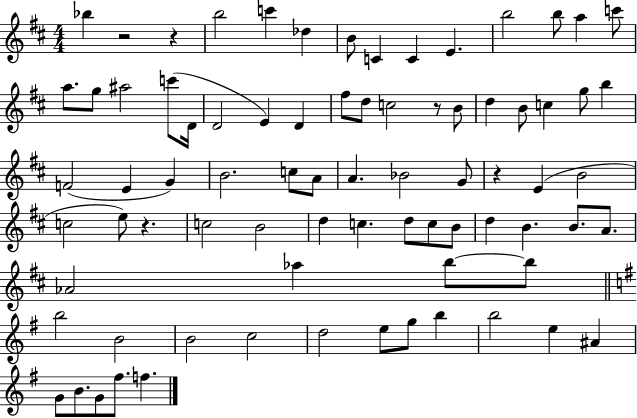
Bb5/q R/h R/q B5/h C6/q Db5/q B4/e C4/q C4/q E4/q. B5/h B5/e A5/q C6/e A5/e. G5/e A#5/h C6/e D4/s D4/h E4/q D4/q F#5/e D5/e C5/h R/e B4/e D5/q B4/e C5/q G5/e B5/q F4/h E4/q G4/q B4/h. C5/e A4/e A4/q. Bb4/h G4/e R/q E4/q B4/h C5/h E5/e R/q. C5/h B4/h D5/q C5/q. D5/e C5/e B4/e D5/q B4/q. B4/e. A4/e. Ab4/h Ab5/q B5/e B5/e B5/h B4/h B4/h C5/h D5/h E5/e G5/e B5/q B5/h E5/q A#4/q G4/e B4/e. G4/e F#5/e. F5/q.